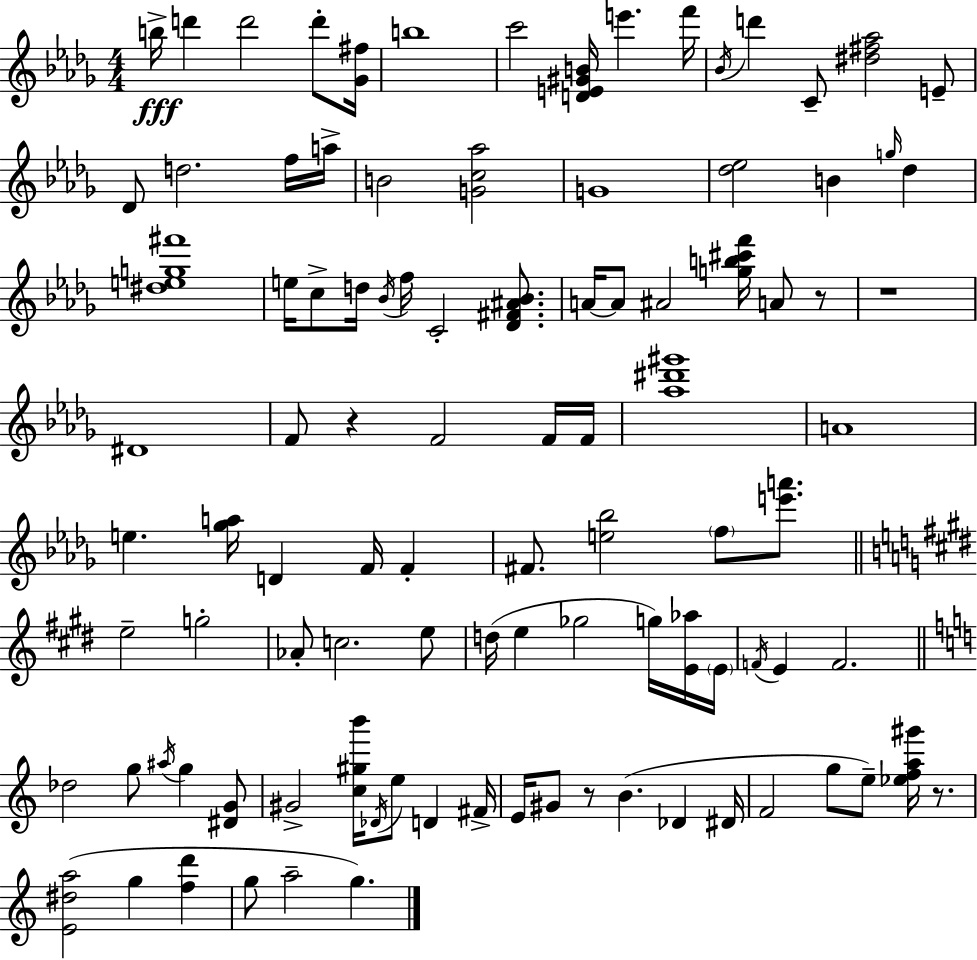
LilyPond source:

{
  \clef treble
  \numericTimeSignature
  \time 4/4
  \key bes \minor
  b''16->\fff d'''4 d'''2 d'''8-. <ges' fis''>16 | b''1 | c'''2 <d' e' gis' b'>16 e'''4. f'''16 | \acciaccatura { bes'16 } d'''4 c'8-- <dis'' fis'' aes''>2 e'8-- | \break des'8 d''2. f''16 a''16-> | b'2 <g' c'' aes''>2 | g'1 | <des'' ees''>2 b'4 \grace { g''16 } des''4 | \break <dis'' e'' g'' fis'''>1 | e''16 c''8-> d''16 \acciaccatura { bes'16 } f''16 c'2-. <des' fis' ais' bes'>8. | a'16~ a'8 ais'2 <g'' b'' cis''' f'''>16 a'8 r8 | r1 | \break dis'1 | f'8 r4 f'2 f'16 f'16 | <aes'' dis''' gis'''>1 | a'1 | \break e''4. <ges'' a''>16 d'4 f'16 f'4-. | fis'8. <e'' bes''>2 \parenthesize f''8 <e''' a'''>8. | \bar "||" \break \key e \major e''2-- g''2-. | aes'8-. c''2. e''8 | d''16( e''4 ges''2 g''16) <e' aes''>16 \parenthesize e'16 | \acciaccatura { f'16 } e'4 f'2. | \break \bar "||" \break \key c \major des''2 g''8 \acciaccatura { ais''16 } g''4 <dis' g'>8 | gis'2-> <c'' gis'' b'''>16 \acciaccatura { des'16 } e''8 d'4 fis'16-> | e'16 gis'8 r8 b'4.( des'4 dis'16 | f'2 g''8 e''8--) <ees'' f'' a'' gis'''>16 r8. | \break <e' dis'' a''>2( g''4 <f'' d'''>4 | g''8 a''2-- g''4.) | \bar "|."
}